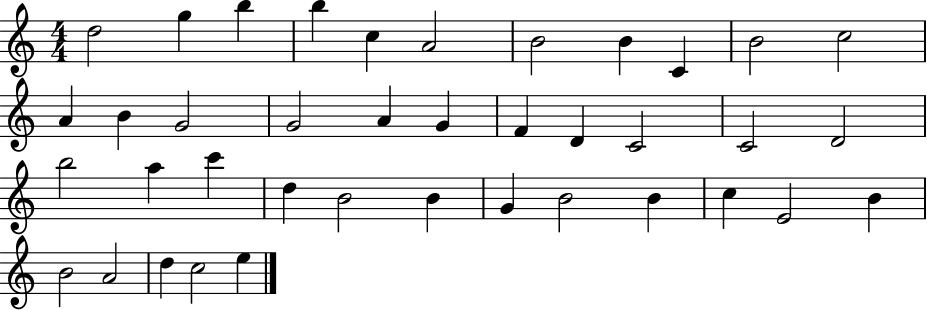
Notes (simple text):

D5/h G5/q B5/q B5/q C5/q A4/h B4/h B4/q C4/q B4/h C5/h A4/q B4/q G4/h G4/h A4/q G4/q F4/q D4/q C4/h C4/h D4/h B5/h A5/q C6/q D5/q B4/h B4/q G4/q B4/h B4/q C5/q E4/h B4/q B4/h A4/h D5/q C5/h E5/q